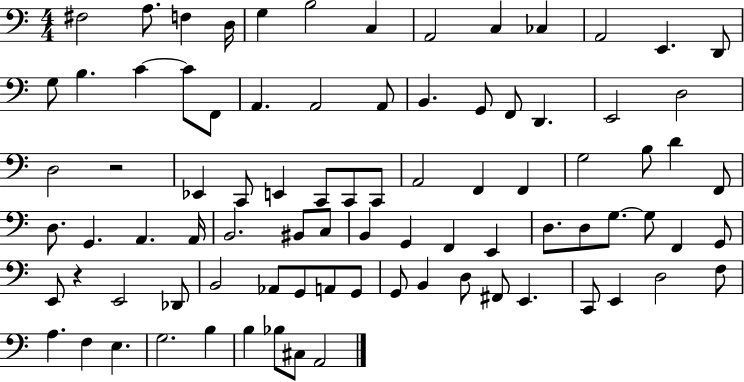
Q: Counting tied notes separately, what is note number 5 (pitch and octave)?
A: G3